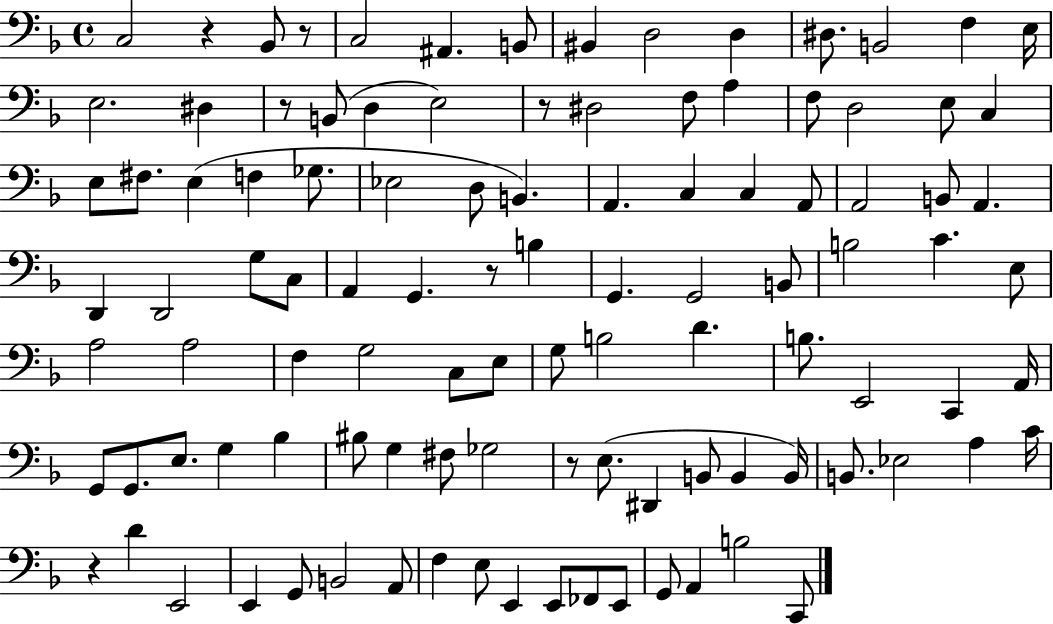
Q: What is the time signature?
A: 4/4